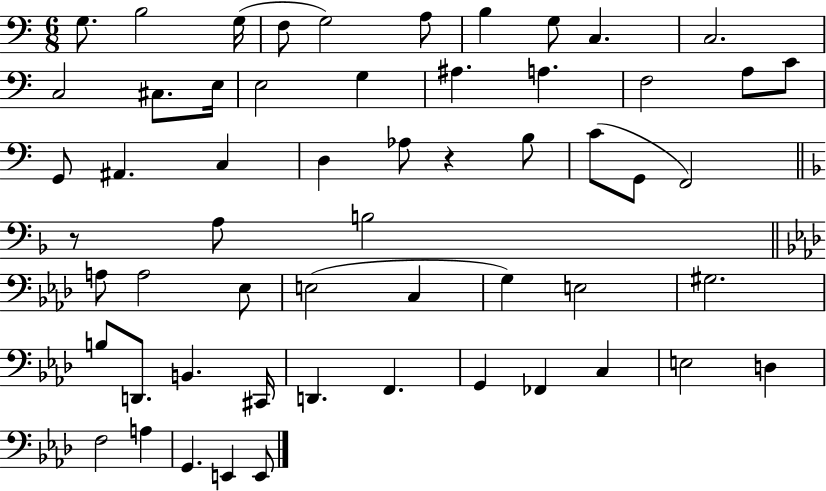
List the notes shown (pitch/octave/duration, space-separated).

G3/e. B3/h G3/s F3/e G3/h A3/e B3/q G3/e C3/q. C3/h. C3/h C#3/e. E3/s E3/h G3/q A#3/q. A3/q. F3/h A3/e C4/e G2/e A#2/q. C3/q D3/q Ab3/e R/q B3/e C4/e G2/e F2/h R/e A3/e B3/h A3/e A3/h Eb3/e E3/h C3/q G3/q E3/h G#3/h. B3/e D2/e. B2/q. C#2/s D2/q. F2/q. G2/q Fb2/q C3/q E3/h D3/q F3/h A3/q G2/q. E2/q E2/e